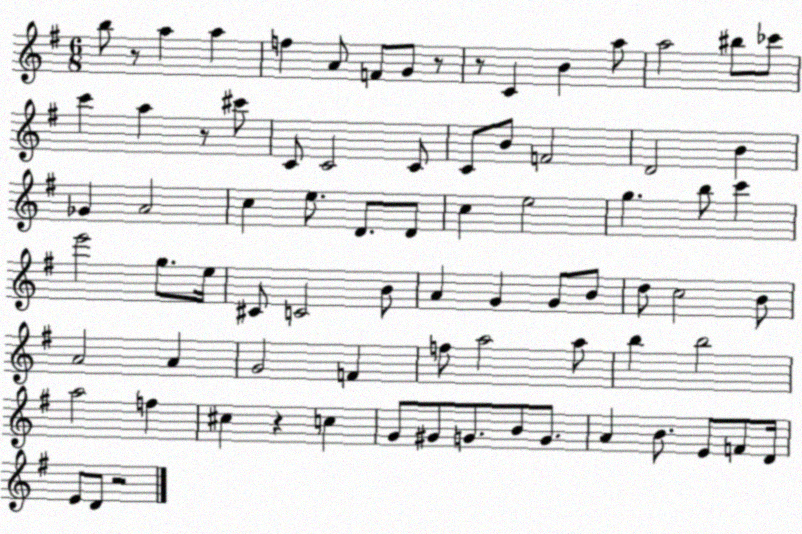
X:1
T:
M:6/8
L:1/8
K:G
b z a2 a2 | =f2 A =F G z | z C2 B2 a | a4 ^b _c' |
c'2 a2 z ^c' | C C4 C | C B =F4 | D4 B2 |
_G2 A4 | c2 e3/2 D3/2 D | c2 e4 | g3 b c'2 |
e'4 g3/2 e/2 | ^C =C4 B | A2 G2 G B | d c4 B |
A4 A2 | G4 =F2 | =f a4 a | b2 b4 |
a4 =f2 | ^c2 z2 =c2 | G ^G =G3/2 B =G3/2 | A2 B3/2 E =F D/2 |
E D z4 |]